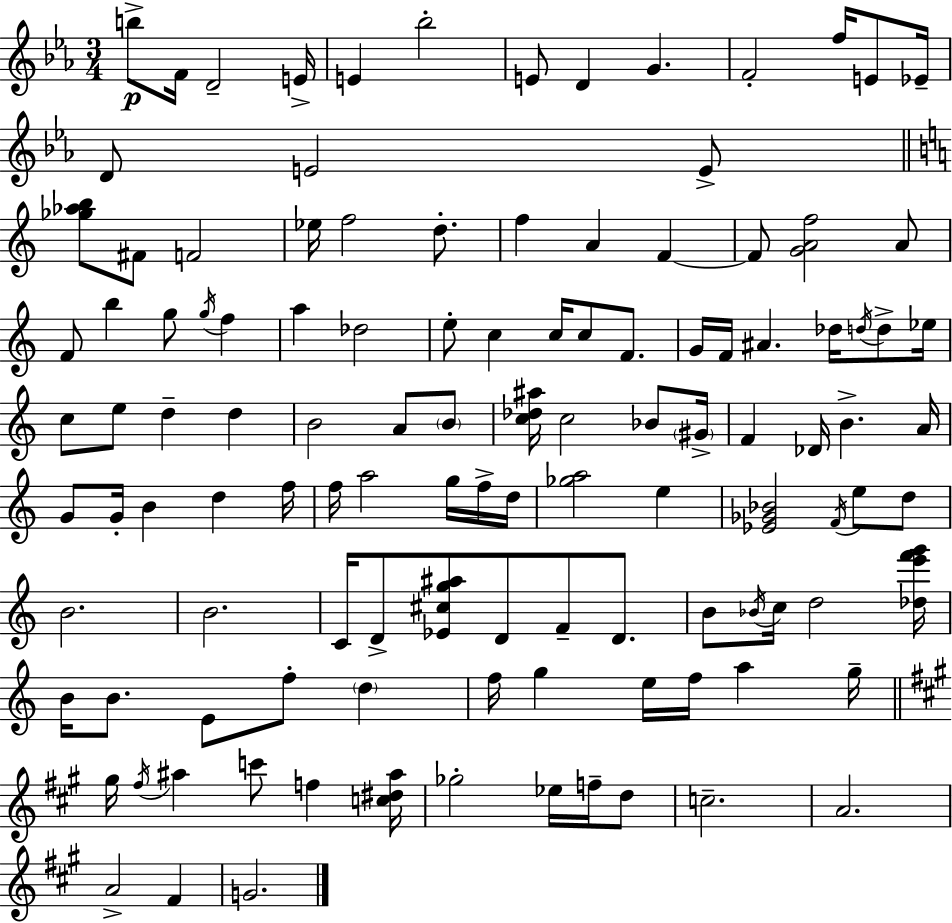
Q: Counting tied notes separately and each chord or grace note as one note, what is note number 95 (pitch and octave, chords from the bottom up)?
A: F5